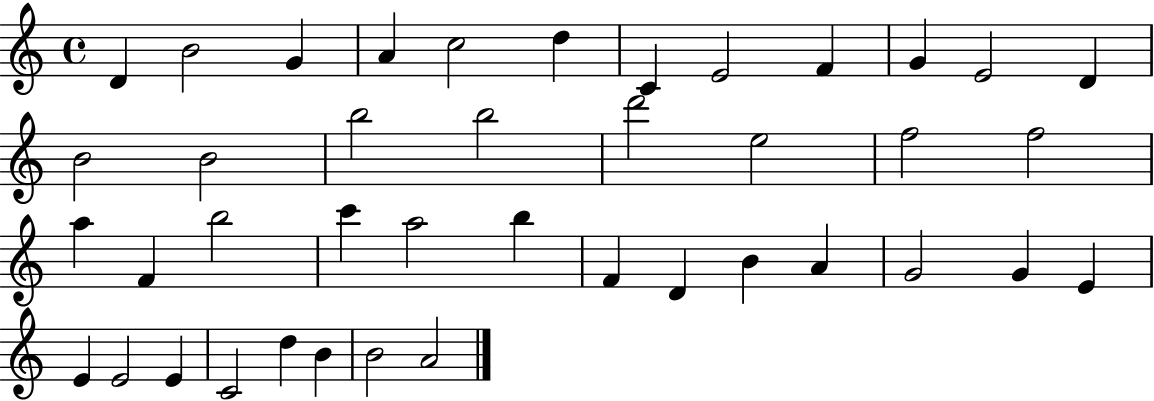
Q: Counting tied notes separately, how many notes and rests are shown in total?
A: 41